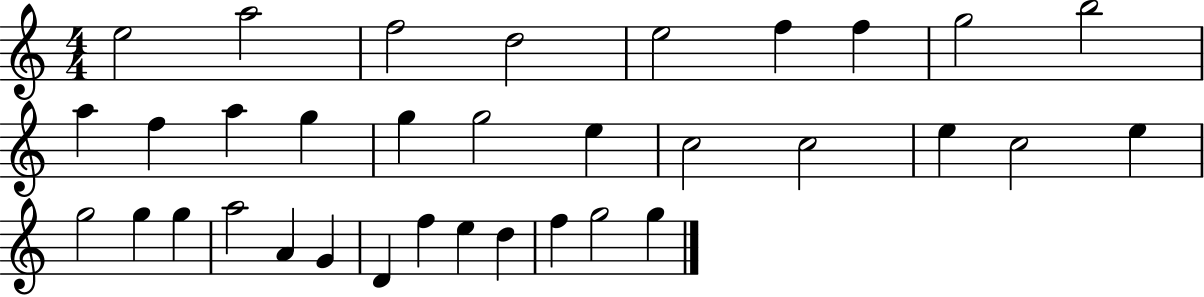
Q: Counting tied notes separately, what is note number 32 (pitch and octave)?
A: F5